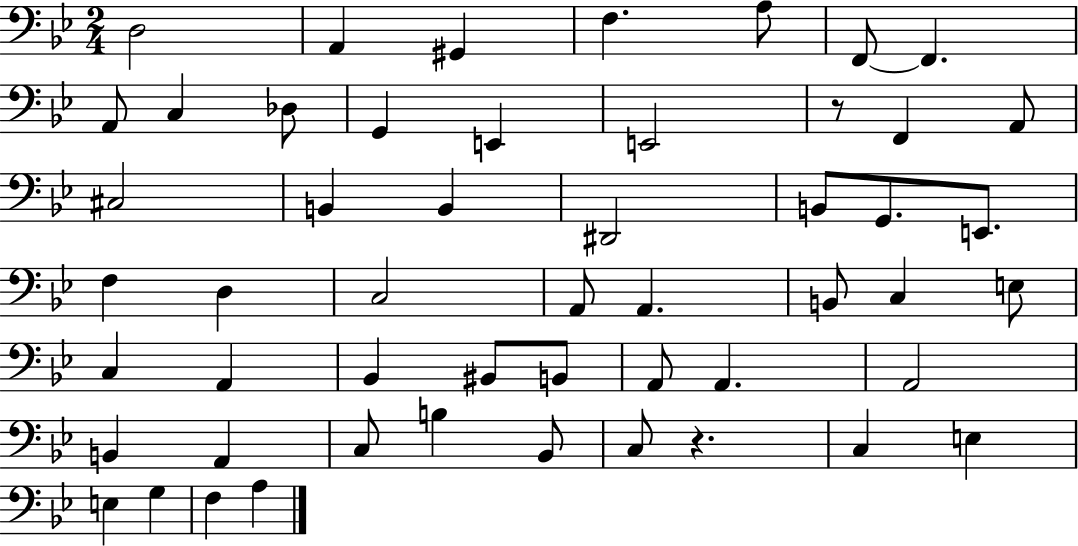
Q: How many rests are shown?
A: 2